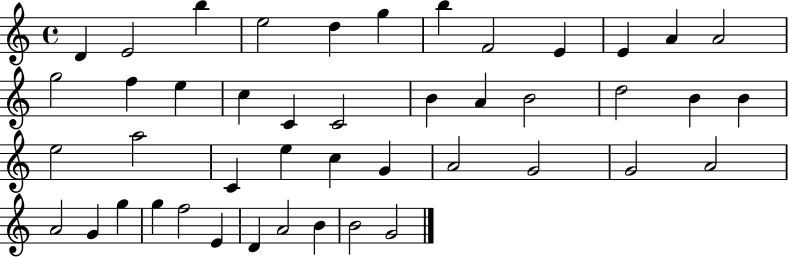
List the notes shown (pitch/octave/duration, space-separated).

D4/q E4/h B5/q E5/h D5/q G5/q B5/q F4/h E4/q E4/q A4/q A4/h G5/h F5/q E5/q C5/q C4/q C4/h B4/q A4/q B4/h D5/h B4/q B4/q E5/h A5/h C4/q E5/q C5/q G4/q A4/h G4/h G4/h A4/h A4/h G4/q G5/q G5/q F5/h E4/q D4/q A4/h B4/q B4/h G4/h